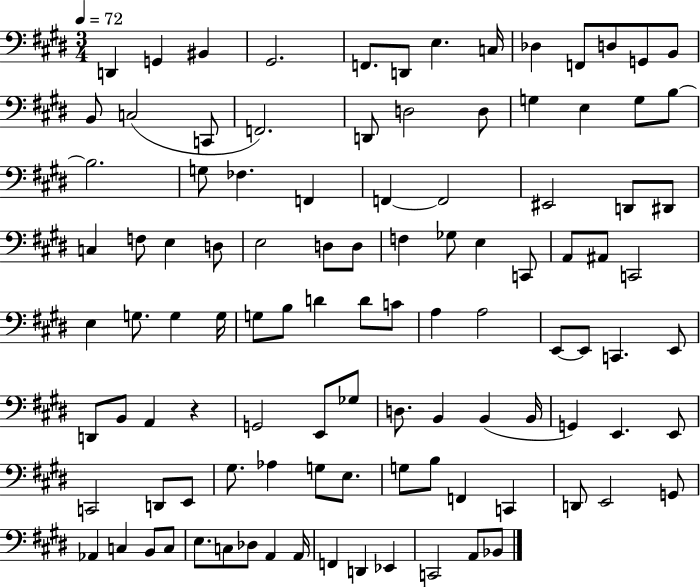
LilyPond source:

{
  \clef bass
  \numericTimeSignature
  \time 3/4
  \key e \major
  \tempo 4 = 72
  d,4 g,4 bis,4 | gis,2. | f,8. d,8 e4. c16 | des4 f,8 d8 g,8 b,8 | \break b,8 c2( c,8 | f,2.) | d,8 d2 d8 | g4 e4 g8 b8~ | \break b2. | g8 fes4. f,4 | f,4~ f,2 | eis,2 d,8 dis,8 | \break c4 f8 e4 d8 | e2 d8 d8 | f4 ges8 e4 c,8 | a,8 ais,8 c,2 | \break e4 g8. g4 g16 | g8 b8 d'4 d'8 c'8 | a4 a2 | e,8~ e,8 c,4. e,8 | \break d,8 b,8 a,4 r4 | g,2 e,8 ges8 | d8. b,4 b,4( b,16 | g,4) e,4. e,8 | \break c,2 d,8 e,8 | gis8. aes4 g8 e8. | g8 b8 f,4 c,4 | d,8 e,2 g,8 | \break aes,4 c4 b,8 c8 | e8. c8 des8 a,4 a,16 | f,4 d,4 ees,4 | c,2 a,8 bes,8 | \break \bar "|."
}